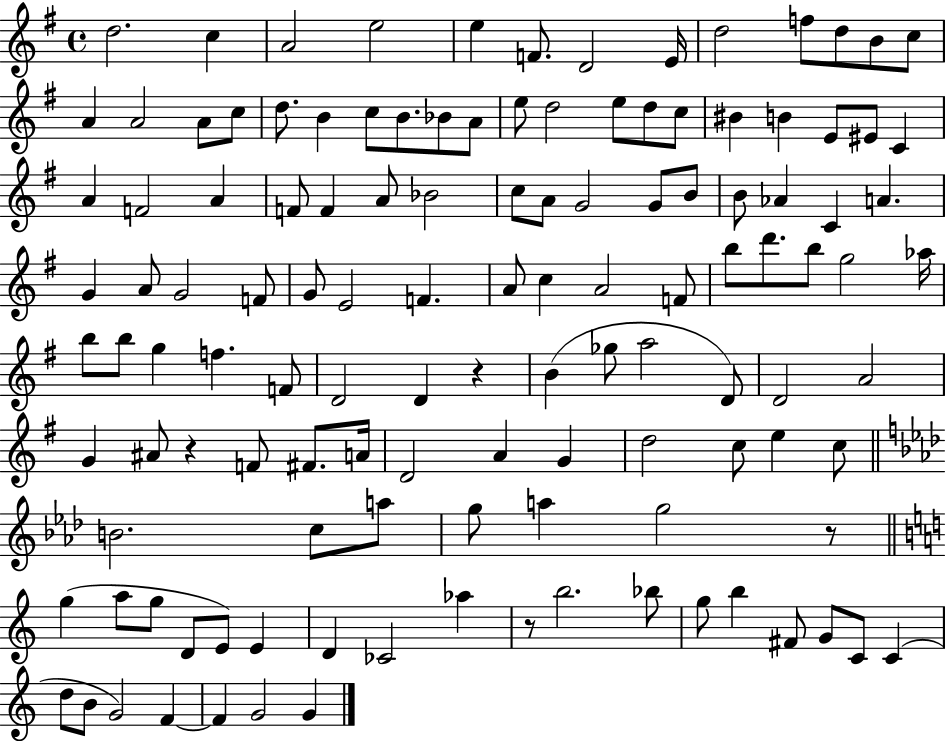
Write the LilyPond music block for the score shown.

{
  \clef treble
  \time 4/4
  \defaultTimeSignature
  \key g \major
  d''2. c''4 | a'2 e''2 | e''4 f'8. d'2 e'16 | d''2 f''8 d''8 b'8 c''8 | \break a'4 a'2 a'8 c''8 | d''8. b'4 c''8 b'8. bes'8 a'8 | e''8 d''2 e''8 d''8 c''8 | bis'4 b'4 e'8 eis'8 c'4 | \break a'4 f'2 a'4 | f'8 f'4 a'8 bes'2 | c''8 a'8 g'2 g'8 b'8 | b'8 aes'4 c'4 a'4. | \break g'4 a'8 g'2 f'8 | g'8 e'2 f'4. | a'8 c''4 a'2 f'8 | b''8 d'''8. b''8 g''2 aes''16 | \break b''8 b''8 g''4 f''4. f'8 | d'2 d'4 r4 | b'4( ges''8 a''2 d'8) | d'2 a'2 | \break g'4 ais'8 r4 f'8 fis'8. a'16 | d'2 a'4 g'4 | d''2 c''8 e''4 c''8 | \bar "||" \break \key aes \major b'2. c''8 a''8 | g''8 a''4 g''2 r8 | \bar "||" \break \key a \minor g''4( a''8 g''8 d'8 e'8) e'4 | d'4 ces'2 aes''4 | r8 b''2. bes''8 | g''8 b''4 fis'8 g'8 c'8 c'4( | \break d''8 b'8 g'2) f'4~ | f'4 g'2 g'4 | \bar "|."
}